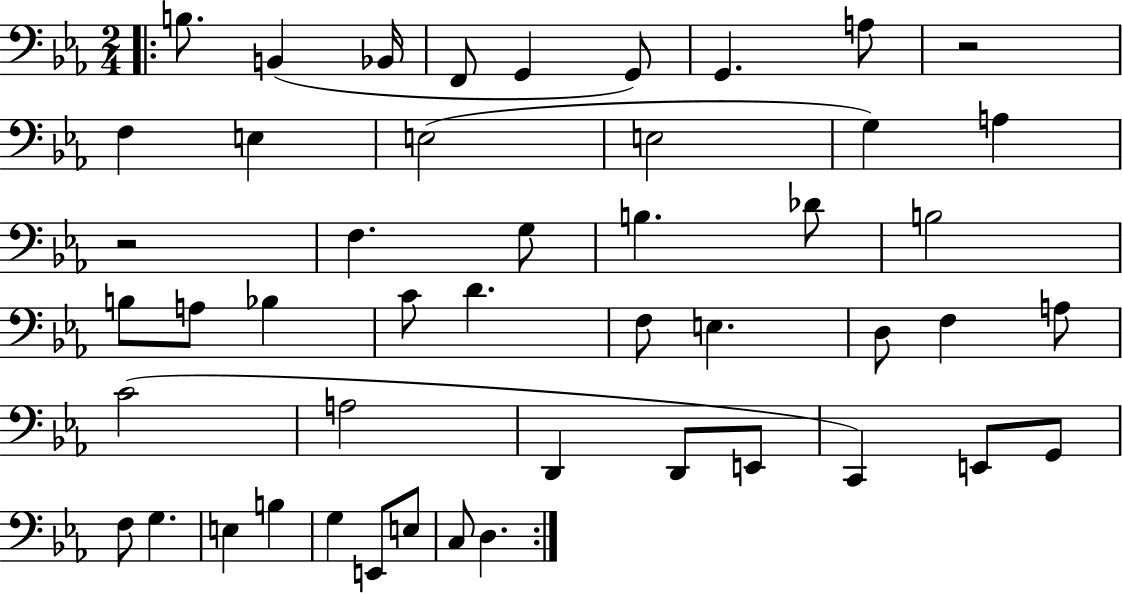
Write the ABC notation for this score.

X:1
T:
M:2/4
L:1/8
K:Eb clef=bass
|: =B,3/2 (=B,,2 _B,,/2 | F,, G,,2 G,,) | G,,3 =A, | z4 |
F,2 =E,2 | (=E,4 | =E,4 | G,2) =A,2 |
z4 | F,3 G, | =B,3 _D | =B,4 |
=B, =A, _B,2 | C D3 | F, =E,3 | D, F,2 =A, |
(C4 | =A,4 | D,,2 D,, =E,, | C,,2) =E,, G,, |
F, G,3 | =E,2 =B,2 | G,2 =E,, =E, | C, D,3 :|